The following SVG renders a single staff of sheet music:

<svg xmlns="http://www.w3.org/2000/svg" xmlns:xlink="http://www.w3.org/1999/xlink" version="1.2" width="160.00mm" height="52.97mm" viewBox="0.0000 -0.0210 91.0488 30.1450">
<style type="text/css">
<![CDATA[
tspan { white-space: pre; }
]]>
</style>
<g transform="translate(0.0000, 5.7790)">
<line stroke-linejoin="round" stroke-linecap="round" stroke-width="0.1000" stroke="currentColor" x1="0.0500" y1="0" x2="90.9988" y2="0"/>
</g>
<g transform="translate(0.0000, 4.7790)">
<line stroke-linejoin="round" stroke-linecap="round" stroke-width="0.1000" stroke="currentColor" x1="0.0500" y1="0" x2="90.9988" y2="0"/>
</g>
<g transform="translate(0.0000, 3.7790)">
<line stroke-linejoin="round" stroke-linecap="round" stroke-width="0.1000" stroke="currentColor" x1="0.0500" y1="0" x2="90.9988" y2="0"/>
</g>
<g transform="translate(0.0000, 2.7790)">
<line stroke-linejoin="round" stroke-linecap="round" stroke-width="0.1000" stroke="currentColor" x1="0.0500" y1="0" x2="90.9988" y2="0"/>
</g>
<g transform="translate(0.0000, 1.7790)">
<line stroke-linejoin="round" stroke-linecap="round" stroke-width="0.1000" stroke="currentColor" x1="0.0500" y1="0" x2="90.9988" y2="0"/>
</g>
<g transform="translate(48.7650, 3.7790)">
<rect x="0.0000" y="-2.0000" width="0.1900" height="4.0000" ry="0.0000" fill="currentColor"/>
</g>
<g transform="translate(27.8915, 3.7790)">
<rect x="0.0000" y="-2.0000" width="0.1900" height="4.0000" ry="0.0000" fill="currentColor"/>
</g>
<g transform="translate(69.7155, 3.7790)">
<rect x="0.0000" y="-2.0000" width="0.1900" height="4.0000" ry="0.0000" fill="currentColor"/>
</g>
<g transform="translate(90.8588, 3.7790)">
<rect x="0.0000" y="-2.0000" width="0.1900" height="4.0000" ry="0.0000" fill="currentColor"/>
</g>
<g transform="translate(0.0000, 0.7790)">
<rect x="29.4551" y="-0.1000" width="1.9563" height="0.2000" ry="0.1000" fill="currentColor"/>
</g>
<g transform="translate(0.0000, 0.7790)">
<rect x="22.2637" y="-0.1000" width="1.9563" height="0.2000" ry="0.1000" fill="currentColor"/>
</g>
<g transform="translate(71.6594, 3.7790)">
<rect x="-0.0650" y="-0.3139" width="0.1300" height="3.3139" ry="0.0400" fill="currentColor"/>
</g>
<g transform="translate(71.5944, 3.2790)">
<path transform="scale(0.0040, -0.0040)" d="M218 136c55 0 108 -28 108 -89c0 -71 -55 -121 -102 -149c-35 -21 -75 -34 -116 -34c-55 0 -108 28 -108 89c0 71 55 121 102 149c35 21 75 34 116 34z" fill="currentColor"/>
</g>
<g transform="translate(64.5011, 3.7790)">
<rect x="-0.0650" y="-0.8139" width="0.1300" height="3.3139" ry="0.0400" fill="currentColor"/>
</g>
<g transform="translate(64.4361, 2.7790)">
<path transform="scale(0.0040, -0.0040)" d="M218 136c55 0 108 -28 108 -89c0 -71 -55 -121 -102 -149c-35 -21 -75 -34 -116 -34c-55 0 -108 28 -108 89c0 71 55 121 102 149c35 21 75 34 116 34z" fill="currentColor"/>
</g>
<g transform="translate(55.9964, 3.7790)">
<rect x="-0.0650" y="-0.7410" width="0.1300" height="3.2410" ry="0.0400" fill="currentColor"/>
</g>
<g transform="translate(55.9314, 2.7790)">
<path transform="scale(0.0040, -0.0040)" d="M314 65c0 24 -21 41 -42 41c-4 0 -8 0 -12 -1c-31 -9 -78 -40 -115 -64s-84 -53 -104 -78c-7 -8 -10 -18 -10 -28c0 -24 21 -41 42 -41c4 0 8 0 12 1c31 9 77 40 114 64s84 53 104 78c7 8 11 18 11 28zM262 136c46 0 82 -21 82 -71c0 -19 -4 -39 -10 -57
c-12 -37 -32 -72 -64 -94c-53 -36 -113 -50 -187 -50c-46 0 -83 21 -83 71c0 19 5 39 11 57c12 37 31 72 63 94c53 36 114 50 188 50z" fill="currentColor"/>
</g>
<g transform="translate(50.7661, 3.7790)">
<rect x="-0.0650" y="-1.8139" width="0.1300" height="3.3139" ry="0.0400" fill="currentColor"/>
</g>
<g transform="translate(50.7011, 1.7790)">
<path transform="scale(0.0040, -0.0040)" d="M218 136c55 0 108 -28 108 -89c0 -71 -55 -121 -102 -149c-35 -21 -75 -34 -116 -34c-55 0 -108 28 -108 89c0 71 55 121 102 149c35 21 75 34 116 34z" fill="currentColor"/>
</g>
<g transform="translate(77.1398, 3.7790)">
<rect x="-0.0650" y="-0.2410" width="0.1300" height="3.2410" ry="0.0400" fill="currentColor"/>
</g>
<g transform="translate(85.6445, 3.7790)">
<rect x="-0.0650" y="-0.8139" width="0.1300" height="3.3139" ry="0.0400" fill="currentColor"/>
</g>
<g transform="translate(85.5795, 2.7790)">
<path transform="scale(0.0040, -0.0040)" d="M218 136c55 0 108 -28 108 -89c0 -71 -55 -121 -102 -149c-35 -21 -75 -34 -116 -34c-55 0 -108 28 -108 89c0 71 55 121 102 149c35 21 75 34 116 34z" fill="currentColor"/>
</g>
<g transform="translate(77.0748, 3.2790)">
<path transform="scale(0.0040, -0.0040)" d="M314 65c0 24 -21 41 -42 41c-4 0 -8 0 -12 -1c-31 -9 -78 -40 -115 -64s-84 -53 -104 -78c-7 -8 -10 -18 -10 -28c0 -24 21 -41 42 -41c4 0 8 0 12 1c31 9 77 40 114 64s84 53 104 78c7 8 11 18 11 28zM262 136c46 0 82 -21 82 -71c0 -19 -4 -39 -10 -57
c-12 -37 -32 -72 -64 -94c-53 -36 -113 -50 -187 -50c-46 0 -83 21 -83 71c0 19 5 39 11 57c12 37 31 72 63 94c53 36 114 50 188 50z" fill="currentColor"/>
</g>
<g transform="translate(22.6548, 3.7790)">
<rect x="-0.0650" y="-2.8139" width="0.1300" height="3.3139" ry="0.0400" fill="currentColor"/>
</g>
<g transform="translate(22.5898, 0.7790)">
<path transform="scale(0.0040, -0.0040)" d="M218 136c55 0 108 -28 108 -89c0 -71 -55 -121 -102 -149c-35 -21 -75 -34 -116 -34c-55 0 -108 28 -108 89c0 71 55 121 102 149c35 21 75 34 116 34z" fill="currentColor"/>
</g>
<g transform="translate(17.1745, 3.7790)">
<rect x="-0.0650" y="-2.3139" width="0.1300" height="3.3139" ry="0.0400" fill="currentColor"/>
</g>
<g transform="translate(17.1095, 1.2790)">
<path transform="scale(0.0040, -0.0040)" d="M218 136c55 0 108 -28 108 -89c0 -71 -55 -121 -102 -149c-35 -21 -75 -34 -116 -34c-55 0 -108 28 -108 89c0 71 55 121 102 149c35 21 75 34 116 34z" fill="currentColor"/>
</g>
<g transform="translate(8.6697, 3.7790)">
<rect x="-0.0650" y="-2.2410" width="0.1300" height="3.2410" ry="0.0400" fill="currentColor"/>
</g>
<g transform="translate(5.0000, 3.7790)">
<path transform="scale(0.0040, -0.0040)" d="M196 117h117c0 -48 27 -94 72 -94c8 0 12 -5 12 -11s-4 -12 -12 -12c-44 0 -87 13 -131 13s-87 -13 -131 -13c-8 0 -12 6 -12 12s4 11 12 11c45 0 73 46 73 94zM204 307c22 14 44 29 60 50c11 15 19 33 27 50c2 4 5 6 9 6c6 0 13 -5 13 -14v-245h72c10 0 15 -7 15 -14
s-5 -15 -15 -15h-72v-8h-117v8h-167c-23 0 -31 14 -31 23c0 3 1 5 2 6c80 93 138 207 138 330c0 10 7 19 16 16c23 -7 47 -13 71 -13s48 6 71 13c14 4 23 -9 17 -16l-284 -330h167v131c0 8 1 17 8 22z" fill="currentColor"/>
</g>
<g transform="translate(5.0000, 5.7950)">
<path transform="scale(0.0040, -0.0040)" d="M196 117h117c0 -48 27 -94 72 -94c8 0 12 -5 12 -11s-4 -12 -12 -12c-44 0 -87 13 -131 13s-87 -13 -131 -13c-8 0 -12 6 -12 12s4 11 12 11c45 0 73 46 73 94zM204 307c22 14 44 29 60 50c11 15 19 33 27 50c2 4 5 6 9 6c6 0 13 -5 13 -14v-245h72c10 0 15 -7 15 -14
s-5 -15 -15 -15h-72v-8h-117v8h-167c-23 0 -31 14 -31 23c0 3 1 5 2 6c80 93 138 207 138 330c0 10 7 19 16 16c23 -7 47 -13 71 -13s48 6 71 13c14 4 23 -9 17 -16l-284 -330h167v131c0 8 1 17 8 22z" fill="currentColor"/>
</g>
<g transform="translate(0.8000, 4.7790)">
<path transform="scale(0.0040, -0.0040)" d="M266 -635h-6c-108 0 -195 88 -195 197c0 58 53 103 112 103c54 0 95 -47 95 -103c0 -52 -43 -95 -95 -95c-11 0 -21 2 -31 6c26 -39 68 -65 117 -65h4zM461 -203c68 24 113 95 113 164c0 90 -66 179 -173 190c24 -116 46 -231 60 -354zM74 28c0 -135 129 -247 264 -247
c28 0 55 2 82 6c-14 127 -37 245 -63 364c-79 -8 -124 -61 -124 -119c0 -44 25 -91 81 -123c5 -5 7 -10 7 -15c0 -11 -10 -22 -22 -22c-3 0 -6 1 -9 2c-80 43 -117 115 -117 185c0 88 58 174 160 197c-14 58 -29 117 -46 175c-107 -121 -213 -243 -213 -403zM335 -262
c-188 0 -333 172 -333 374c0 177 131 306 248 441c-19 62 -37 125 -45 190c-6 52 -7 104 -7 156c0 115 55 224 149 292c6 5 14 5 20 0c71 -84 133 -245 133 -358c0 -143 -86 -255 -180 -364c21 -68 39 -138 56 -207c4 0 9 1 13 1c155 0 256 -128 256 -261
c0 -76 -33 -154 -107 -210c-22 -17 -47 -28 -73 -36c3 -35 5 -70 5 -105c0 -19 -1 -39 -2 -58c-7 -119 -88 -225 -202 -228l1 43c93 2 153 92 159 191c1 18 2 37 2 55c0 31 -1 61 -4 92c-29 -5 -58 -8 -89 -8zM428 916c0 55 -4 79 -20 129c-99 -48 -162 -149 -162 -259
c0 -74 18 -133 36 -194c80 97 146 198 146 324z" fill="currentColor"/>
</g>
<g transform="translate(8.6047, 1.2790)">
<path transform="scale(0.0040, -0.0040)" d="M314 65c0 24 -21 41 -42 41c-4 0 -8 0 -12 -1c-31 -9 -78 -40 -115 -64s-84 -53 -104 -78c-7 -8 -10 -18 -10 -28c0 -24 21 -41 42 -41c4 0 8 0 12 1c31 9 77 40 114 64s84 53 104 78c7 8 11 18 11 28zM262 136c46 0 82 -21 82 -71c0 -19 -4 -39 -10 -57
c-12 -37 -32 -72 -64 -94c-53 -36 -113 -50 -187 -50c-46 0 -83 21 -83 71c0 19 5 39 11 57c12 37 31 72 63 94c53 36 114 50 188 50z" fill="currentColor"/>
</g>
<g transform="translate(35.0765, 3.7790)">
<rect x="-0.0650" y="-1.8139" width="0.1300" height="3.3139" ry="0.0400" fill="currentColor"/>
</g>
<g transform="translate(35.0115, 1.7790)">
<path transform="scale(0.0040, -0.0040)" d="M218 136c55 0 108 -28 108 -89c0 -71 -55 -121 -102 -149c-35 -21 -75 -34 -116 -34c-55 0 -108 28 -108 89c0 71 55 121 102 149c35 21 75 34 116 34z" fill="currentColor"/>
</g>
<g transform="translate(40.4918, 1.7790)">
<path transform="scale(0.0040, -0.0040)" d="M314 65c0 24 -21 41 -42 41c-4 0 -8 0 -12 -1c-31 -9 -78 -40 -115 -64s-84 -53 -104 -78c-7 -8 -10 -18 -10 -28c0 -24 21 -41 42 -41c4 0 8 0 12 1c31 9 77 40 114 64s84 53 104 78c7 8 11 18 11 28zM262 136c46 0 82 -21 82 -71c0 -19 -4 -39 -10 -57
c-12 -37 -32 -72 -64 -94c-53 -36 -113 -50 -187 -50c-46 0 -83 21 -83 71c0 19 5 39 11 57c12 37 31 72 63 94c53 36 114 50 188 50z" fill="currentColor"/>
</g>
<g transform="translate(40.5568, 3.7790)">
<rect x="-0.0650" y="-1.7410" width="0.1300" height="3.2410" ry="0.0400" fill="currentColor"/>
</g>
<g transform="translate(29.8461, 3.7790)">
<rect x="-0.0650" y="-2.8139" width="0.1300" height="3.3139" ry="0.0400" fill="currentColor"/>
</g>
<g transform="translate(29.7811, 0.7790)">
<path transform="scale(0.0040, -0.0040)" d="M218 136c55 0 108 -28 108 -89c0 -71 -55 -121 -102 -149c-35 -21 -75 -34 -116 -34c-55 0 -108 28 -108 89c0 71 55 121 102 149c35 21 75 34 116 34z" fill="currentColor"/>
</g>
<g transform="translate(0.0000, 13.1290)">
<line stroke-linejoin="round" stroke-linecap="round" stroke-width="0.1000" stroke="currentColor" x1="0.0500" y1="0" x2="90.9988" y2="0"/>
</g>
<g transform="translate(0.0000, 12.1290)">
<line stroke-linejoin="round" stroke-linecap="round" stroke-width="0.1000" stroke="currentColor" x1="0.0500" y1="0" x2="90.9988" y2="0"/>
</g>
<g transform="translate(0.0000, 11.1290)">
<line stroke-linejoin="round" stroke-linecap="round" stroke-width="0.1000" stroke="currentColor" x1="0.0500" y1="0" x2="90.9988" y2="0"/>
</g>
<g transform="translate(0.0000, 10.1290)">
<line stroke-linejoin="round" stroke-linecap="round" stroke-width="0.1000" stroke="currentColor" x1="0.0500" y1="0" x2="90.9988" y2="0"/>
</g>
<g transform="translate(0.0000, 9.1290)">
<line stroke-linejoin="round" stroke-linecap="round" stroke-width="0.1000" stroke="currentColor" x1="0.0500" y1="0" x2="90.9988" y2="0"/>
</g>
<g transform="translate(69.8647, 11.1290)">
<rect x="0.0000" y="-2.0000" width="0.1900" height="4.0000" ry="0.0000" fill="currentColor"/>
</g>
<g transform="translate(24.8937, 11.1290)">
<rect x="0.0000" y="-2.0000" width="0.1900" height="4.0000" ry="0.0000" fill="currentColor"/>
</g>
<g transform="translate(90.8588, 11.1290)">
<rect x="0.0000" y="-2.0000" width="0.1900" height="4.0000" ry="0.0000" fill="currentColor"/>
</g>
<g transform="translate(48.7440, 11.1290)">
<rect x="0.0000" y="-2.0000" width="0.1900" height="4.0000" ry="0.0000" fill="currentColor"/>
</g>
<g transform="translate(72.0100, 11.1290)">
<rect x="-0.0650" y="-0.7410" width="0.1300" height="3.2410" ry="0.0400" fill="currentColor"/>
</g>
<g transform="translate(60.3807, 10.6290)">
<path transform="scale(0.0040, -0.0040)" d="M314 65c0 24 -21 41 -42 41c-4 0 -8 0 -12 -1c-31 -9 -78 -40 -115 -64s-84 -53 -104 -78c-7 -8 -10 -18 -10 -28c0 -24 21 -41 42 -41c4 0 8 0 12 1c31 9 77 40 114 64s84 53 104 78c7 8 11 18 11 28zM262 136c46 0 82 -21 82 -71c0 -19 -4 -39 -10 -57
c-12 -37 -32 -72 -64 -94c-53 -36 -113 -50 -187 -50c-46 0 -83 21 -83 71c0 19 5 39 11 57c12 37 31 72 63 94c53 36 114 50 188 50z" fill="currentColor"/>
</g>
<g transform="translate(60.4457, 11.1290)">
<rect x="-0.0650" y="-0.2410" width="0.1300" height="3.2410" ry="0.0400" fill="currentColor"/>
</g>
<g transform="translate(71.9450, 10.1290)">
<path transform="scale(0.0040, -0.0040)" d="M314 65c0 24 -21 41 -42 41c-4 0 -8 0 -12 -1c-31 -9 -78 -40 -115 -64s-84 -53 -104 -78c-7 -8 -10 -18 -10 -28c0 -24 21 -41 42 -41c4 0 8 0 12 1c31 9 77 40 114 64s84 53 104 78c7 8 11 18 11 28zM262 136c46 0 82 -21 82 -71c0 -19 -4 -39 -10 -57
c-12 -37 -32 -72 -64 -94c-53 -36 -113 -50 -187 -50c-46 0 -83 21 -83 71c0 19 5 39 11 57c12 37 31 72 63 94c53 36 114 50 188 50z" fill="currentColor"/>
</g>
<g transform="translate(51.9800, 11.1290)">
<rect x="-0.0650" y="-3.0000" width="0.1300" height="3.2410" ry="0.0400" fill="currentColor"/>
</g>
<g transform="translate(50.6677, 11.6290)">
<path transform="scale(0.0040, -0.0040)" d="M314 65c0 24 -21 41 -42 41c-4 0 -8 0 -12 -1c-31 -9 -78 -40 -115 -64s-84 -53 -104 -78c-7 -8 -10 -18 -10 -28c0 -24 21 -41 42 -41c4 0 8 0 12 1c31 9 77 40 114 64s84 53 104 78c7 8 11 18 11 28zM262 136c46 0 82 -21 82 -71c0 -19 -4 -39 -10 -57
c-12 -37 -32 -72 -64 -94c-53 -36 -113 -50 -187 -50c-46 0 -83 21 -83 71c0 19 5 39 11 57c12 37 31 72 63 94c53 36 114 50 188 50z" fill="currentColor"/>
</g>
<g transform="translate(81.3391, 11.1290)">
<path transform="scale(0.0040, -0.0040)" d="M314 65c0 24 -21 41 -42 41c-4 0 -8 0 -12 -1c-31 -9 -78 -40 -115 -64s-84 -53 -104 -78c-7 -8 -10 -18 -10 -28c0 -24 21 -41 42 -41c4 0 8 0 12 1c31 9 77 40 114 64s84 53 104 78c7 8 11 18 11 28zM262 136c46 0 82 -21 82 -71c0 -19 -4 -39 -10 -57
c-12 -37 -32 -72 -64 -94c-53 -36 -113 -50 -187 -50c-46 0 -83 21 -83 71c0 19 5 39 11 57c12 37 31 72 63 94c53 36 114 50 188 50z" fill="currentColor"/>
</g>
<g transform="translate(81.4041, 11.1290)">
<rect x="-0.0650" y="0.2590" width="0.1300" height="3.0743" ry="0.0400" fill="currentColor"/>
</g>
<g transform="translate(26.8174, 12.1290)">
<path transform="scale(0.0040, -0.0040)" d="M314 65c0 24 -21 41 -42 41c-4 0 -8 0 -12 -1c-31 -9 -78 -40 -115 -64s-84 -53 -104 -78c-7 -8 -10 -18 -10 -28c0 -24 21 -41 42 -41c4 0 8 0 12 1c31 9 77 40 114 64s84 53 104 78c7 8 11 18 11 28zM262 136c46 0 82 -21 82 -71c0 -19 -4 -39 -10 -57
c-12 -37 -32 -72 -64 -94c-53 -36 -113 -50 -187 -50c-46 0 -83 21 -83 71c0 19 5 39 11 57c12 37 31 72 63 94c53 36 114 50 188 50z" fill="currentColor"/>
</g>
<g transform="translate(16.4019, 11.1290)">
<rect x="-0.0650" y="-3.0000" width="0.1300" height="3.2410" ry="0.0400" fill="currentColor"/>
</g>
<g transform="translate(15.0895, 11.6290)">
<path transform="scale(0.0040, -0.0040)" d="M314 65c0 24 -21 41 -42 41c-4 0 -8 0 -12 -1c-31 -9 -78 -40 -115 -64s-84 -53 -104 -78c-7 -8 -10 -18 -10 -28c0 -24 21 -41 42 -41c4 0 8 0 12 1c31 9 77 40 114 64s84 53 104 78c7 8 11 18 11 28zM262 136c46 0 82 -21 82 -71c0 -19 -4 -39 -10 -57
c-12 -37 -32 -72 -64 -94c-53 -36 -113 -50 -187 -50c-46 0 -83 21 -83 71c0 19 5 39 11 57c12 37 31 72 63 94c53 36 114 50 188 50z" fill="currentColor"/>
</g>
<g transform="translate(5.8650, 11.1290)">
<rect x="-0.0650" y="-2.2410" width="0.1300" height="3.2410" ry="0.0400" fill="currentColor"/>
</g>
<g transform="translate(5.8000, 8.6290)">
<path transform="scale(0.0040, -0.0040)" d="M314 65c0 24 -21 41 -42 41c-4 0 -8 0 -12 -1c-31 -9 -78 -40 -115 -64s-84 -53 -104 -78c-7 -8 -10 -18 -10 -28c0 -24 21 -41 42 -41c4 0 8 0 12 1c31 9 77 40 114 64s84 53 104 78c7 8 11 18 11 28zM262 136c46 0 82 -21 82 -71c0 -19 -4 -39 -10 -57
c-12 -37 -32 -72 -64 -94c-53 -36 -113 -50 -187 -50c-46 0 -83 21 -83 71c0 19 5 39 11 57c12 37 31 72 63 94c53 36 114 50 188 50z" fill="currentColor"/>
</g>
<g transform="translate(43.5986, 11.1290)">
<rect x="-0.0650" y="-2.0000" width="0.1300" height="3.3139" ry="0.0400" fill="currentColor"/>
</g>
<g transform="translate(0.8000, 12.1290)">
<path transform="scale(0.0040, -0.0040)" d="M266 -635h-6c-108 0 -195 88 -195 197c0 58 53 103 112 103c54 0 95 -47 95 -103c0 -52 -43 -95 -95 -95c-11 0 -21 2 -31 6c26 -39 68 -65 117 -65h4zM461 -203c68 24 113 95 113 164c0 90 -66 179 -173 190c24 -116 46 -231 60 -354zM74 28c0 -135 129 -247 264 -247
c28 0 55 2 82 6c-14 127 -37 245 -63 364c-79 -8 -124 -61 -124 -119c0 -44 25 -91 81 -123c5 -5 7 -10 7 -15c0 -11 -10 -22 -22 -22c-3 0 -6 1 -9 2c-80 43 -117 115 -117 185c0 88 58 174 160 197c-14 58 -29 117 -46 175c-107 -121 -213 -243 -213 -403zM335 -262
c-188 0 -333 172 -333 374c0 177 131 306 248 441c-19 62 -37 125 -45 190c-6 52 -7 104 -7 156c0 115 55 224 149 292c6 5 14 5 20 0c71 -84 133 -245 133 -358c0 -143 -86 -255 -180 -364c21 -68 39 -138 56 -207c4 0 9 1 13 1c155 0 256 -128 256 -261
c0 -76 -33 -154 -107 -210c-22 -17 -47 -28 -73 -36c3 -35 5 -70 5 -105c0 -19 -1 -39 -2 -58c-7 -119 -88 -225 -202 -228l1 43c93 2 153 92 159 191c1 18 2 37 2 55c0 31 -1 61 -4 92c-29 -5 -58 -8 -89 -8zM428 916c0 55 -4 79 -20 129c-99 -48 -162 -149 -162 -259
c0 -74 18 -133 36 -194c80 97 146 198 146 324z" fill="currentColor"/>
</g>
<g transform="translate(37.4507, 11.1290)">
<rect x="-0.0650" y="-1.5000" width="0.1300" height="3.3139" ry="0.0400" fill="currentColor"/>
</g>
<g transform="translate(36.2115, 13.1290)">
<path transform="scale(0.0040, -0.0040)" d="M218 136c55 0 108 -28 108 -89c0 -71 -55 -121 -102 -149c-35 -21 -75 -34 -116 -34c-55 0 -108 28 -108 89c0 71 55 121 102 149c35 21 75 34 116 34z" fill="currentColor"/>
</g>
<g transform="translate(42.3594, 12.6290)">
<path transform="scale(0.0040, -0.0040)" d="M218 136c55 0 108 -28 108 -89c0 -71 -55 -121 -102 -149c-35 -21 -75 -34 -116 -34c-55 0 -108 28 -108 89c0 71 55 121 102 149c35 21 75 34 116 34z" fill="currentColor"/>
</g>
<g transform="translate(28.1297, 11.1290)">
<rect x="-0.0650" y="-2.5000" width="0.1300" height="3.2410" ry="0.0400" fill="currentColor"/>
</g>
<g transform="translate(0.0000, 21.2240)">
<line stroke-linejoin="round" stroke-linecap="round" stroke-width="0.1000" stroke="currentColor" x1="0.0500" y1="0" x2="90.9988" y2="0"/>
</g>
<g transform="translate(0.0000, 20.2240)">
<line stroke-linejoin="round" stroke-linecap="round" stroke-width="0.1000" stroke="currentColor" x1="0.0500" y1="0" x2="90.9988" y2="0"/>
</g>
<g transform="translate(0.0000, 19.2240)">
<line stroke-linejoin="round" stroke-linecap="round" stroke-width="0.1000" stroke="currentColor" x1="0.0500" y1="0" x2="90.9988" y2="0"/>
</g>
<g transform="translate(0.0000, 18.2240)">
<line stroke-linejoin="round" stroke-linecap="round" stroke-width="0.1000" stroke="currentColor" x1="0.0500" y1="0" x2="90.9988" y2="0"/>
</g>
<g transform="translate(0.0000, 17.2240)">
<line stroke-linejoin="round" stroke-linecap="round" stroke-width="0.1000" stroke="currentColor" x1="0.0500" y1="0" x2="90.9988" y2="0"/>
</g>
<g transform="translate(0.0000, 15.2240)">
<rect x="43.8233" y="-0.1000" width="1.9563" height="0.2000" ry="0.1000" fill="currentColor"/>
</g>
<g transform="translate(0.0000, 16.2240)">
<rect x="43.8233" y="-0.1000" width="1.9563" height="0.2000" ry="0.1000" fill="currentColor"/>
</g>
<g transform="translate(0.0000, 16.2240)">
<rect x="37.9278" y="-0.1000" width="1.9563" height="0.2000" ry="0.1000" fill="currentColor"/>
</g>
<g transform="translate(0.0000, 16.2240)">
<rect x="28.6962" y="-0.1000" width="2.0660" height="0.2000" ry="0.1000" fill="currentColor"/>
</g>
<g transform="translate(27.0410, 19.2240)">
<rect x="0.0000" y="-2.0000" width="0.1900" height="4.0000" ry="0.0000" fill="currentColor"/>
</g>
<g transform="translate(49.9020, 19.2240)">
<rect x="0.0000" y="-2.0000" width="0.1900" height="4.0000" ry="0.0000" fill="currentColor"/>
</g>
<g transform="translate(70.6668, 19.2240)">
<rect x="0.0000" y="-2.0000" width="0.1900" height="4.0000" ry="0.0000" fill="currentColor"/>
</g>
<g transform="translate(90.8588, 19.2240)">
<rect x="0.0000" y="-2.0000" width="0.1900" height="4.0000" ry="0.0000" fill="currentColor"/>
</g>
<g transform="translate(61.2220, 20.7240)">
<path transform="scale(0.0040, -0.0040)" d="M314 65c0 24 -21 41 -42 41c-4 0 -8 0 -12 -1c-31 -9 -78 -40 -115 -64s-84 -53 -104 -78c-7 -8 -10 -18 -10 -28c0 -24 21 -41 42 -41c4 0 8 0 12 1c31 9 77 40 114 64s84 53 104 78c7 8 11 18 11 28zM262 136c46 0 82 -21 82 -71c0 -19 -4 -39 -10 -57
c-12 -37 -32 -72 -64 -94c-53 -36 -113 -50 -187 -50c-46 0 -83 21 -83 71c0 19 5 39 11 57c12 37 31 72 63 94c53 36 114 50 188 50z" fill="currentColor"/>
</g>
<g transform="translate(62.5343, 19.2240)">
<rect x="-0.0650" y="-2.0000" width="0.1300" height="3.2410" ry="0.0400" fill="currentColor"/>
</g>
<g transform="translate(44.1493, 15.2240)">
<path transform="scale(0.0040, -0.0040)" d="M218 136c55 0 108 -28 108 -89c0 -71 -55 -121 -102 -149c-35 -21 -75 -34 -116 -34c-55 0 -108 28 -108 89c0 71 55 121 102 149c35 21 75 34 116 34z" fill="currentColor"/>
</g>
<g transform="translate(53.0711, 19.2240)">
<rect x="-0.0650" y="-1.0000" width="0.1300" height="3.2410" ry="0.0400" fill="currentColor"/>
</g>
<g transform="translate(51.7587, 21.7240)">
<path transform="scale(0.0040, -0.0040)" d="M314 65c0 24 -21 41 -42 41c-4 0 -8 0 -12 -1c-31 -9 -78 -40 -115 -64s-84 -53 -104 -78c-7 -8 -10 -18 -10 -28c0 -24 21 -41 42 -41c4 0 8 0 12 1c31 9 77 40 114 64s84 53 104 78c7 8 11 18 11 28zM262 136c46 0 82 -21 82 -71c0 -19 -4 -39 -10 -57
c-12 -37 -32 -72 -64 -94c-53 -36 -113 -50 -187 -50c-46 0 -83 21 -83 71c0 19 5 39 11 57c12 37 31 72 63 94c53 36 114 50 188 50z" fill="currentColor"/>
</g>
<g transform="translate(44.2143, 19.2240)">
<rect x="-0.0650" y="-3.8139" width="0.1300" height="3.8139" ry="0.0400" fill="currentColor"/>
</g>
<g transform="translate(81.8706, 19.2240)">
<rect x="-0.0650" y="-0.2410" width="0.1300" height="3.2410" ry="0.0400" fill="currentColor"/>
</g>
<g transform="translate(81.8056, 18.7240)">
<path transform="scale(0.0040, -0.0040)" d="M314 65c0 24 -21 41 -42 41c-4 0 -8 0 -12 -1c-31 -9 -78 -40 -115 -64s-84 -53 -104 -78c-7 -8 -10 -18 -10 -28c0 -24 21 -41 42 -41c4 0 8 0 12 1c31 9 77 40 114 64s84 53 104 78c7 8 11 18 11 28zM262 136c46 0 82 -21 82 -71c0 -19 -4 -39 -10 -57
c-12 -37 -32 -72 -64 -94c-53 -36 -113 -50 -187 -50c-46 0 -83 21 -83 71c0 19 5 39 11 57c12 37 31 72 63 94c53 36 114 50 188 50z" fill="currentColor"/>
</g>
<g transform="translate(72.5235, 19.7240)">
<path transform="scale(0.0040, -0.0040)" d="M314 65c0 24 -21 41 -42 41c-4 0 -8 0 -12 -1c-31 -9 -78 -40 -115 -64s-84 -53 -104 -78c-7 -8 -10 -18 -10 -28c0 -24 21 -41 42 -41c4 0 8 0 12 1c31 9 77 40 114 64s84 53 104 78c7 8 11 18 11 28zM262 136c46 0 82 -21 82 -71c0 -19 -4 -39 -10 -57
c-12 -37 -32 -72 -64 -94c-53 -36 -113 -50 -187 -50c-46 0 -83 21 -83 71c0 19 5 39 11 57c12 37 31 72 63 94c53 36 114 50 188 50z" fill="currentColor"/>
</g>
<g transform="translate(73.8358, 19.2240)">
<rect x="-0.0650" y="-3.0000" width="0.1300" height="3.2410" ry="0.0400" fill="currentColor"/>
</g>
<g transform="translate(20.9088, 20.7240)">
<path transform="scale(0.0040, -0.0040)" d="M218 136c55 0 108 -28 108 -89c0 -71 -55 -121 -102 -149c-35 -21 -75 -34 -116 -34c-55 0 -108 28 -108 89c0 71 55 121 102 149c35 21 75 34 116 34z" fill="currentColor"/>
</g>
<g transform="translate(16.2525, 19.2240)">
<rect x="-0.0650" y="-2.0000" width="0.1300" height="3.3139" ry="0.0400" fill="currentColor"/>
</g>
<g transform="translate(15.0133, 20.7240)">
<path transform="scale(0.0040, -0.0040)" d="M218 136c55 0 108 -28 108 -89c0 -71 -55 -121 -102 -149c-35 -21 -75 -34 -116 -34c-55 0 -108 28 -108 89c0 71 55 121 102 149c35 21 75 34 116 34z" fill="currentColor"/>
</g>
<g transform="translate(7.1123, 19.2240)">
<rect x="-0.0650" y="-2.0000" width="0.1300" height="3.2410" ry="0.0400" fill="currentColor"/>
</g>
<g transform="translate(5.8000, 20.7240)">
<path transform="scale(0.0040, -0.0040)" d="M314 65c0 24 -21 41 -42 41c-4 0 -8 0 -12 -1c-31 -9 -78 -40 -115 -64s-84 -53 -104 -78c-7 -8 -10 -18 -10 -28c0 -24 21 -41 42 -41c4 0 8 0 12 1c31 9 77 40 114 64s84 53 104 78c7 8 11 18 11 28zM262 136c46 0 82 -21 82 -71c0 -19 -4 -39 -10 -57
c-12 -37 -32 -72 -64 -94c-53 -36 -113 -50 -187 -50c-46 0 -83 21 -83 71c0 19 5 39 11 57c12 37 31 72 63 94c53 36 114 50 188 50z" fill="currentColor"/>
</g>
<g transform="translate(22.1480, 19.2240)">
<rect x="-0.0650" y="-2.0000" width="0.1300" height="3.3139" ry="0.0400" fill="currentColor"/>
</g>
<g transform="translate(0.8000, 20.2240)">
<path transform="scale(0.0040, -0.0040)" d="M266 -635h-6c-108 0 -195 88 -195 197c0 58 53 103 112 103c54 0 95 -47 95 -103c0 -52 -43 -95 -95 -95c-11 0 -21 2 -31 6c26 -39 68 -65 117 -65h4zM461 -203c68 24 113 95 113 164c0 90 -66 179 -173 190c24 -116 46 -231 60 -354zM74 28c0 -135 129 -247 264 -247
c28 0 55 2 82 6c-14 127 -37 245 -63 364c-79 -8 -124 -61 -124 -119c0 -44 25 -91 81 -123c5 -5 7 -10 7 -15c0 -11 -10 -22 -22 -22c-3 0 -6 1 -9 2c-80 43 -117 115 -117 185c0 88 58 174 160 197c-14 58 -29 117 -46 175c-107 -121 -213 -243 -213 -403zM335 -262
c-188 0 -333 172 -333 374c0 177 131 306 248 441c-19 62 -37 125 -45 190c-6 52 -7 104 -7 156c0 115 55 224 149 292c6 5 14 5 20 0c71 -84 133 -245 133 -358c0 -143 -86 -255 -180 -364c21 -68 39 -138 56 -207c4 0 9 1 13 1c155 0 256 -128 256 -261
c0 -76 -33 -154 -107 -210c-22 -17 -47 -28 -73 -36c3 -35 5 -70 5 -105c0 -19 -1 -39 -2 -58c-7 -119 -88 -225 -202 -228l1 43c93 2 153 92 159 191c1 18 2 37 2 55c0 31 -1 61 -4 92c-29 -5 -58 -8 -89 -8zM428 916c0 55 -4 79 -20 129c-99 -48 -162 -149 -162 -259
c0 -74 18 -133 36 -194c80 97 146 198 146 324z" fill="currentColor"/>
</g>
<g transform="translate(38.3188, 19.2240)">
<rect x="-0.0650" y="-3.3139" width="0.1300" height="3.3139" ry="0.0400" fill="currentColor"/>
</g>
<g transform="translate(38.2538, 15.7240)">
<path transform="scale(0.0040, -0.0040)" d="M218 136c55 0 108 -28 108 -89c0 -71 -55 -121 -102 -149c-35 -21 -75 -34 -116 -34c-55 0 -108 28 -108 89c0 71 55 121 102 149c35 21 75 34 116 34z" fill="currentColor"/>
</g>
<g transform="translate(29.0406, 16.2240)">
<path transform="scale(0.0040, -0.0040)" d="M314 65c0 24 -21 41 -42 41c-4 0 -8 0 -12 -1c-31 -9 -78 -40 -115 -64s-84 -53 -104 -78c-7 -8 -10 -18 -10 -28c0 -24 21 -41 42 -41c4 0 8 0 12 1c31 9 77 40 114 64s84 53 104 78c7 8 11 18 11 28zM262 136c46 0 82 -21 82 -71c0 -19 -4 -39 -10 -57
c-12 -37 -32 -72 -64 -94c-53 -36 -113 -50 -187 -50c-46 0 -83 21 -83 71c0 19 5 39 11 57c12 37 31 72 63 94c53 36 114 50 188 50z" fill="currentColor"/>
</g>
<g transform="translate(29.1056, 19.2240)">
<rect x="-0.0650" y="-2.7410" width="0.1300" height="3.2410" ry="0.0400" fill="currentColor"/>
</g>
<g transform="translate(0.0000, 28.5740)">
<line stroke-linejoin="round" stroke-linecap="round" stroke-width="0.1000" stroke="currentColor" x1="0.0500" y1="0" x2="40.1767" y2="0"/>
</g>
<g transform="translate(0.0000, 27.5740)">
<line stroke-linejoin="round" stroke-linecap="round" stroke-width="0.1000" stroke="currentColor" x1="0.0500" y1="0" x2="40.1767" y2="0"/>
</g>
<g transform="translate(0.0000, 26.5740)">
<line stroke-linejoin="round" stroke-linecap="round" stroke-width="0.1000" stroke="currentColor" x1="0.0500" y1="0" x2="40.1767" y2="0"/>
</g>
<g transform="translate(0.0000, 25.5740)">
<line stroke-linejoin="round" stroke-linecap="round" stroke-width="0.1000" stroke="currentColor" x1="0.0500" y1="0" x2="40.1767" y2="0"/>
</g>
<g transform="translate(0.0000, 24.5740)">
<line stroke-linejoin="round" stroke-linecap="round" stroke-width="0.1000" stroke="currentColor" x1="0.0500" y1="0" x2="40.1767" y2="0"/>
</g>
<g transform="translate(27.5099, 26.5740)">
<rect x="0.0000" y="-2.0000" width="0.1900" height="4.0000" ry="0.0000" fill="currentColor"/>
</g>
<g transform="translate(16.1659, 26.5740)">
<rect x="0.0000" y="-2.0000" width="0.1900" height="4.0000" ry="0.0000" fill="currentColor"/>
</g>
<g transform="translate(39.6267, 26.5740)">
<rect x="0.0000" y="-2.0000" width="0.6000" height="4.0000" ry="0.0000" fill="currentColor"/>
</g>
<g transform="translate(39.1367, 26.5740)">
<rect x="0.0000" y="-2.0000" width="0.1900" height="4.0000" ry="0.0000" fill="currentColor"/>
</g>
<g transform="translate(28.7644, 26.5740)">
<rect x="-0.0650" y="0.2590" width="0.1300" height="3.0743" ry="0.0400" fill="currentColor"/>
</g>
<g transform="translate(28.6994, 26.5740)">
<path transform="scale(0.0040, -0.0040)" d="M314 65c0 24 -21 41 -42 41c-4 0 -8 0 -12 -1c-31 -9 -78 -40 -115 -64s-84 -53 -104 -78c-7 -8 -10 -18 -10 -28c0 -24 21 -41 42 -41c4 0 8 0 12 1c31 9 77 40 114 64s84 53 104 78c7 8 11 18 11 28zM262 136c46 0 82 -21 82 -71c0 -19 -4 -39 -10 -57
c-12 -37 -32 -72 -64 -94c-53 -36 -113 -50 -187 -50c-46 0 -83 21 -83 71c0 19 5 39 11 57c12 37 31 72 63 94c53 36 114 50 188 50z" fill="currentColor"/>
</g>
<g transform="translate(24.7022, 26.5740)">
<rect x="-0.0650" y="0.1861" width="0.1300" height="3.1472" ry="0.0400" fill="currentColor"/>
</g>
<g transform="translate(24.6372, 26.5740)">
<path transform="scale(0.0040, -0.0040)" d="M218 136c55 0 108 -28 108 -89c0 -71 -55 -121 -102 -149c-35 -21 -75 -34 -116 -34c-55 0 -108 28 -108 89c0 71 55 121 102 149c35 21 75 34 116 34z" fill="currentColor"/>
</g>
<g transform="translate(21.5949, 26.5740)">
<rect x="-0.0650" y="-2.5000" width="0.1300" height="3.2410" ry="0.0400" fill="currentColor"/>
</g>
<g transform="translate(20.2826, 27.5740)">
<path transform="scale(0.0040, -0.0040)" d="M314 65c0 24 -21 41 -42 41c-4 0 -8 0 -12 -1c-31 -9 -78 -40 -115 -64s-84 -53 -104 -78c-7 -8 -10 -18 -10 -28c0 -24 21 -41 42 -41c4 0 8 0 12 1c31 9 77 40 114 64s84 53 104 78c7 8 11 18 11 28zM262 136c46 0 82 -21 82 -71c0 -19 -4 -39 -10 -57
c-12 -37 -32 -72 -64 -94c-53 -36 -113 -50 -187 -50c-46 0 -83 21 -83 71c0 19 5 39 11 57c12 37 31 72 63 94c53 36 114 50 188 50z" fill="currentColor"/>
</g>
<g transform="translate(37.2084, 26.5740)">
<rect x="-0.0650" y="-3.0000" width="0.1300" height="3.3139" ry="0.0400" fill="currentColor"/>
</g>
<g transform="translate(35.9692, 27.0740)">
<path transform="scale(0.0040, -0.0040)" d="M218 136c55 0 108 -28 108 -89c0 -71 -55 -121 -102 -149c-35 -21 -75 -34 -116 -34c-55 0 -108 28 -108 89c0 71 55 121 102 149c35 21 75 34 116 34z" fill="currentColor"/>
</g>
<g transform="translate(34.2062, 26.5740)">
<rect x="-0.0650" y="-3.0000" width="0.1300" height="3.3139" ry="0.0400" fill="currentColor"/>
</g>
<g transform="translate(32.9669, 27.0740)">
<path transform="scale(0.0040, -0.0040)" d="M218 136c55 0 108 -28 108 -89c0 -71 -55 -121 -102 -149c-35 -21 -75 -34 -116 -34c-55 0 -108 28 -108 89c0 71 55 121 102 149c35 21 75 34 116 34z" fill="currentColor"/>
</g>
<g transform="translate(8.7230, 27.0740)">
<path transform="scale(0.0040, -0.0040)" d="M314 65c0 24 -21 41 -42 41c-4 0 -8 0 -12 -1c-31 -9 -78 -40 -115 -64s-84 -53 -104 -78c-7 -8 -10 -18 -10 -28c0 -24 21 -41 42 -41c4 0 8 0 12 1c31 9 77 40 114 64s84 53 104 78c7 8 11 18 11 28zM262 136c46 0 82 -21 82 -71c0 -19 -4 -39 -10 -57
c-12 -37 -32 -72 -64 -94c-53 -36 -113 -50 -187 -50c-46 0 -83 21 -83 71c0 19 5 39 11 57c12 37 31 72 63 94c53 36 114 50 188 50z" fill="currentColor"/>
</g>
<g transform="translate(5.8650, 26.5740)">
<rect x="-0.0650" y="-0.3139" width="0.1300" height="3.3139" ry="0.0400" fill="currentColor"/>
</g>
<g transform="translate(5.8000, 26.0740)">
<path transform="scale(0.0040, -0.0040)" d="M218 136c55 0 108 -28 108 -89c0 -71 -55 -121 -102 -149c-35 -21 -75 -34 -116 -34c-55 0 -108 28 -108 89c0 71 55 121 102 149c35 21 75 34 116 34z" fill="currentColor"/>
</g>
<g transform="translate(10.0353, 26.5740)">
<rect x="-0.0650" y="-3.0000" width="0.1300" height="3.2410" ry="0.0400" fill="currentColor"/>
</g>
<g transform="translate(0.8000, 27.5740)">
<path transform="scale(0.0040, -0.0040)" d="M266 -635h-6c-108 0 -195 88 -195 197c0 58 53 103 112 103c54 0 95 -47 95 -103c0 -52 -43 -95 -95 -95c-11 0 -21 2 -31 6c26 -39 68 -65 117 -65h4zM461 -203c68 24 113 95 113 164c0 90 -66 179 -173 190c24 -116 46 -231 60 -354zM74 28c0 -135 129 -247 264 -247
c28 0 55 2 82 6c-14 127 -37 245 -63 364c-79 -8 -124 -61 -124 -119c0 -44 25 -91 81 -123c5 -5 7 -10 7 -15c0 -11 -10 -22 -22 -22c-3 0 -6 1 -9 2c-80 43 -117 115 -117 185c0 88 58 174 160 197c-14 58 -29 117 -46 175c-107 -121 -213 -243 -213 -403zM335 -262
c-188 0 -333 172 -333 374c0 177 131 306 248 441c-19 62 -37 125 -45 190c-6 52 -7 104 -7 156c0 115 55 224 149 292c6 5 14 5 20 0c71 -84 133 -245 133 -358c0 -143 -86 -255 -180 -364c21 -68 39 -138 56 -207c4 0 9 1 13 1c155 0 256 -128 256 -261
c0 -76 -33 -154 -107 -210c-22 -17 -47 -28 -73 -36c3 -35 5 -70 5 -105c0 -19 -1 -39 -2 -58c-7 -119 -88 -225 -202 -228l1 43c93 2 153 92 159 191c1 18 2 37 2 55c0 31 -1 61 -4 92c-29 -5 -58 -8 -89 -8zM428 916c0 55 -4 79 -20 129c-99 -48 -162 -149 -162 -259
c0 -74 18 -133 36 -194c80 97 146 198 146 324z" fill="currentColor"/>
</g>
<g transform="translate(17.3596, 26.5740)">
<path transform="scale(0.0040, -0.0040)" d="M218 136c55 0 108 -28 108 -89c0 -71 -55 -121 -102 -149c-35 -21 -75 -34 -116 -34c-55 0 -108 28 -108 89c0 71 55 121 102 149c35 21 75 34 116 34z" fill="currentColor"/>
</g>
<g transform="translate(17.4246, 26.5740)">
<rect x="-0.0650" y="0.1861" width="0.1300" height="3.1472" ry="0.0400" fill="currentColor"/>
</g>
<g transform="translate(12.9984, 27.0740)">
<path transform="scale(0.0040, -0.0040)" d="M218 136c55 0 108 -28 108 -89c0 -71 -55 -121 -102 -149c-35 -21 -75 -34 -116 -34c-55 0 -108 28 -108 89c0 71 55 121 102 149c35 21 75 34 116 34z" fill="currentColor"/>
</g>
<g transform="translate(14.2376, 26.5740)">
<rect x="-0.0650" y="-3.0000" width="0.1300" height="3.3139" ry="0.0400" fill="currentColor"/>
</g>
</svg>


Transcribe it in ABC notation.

X:1
T:
M:4/4
L:1/8
K:C
g4 g2 a2 | a2 f2 f4 | f2 d4 d2 | c2 c4 d2 |
g4 A4 | G4 E2 F2 | A4 c4 | d4 B4 |
F4 F2 F2 | a4 b2 c'2 | D4 F4 | A4 c4 |
c2 A4 A2 | B2 G4 B2 | B4 A2 A2 |]